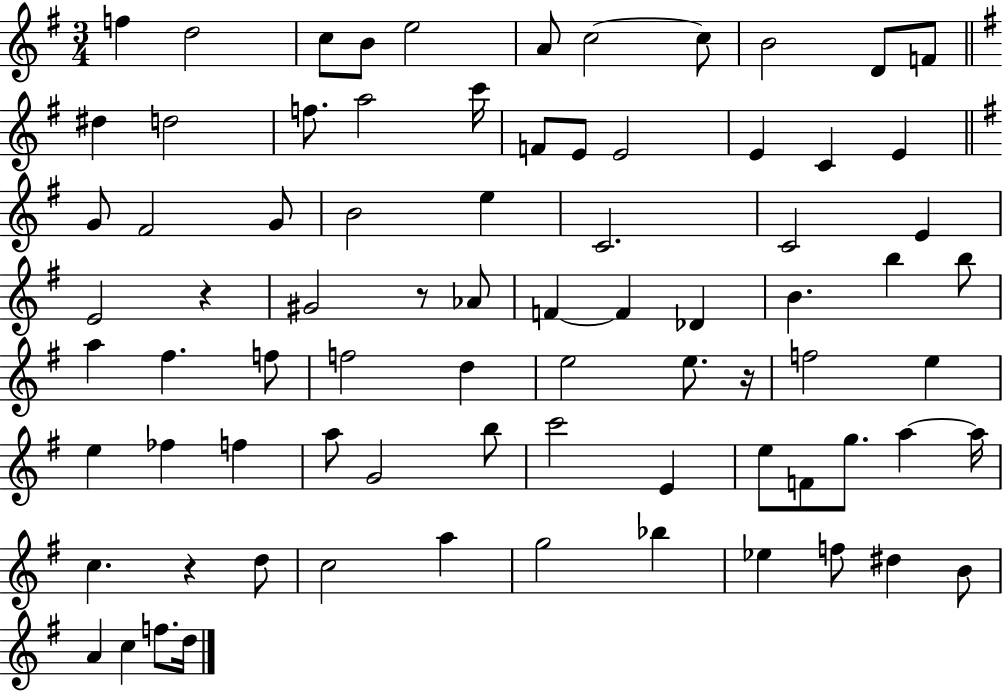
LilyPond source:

{
  \clef treble
  \numericTimeSignature
  \time 3/4
  \key g \major
  f''4 d''2 | c''8 b'8 e''2 | a'8 c''2~ c''8 | b'2 d'8 f'8 | \break \bar "||" \break \key g \major dis''4 d''2 | f''8. a''2 c'''16 | f'8 e'8 e'2 | e'4 c'4 e'4 | \break \bar "||" \break \key g \major g'8 fis'2 g'8 | b'2 e''4 | c'2. | c'2 e'4 | \break e'2 r4 | gis'2 r8 aes'8 | f'4~ f'4 des'4 | b'4. b''4 b''8 | \break a''4 fis''4. f''8 | f''2 d''4 | e''2 e''8. r16 | f''2 e''4 | \break e''4 fes''4 f''4 | a''8 g'2 b''8 | c'''2 e'4 | e''8 f'8 g''8. a''4~ a''16 | \break c''4. r4 d''8 | c''2 a''4 | g''2 bes''4 | ees''4 f''8 dis''4 b'8 | \break a'4 c''4 f''8. d''16 | \bar "|."
}